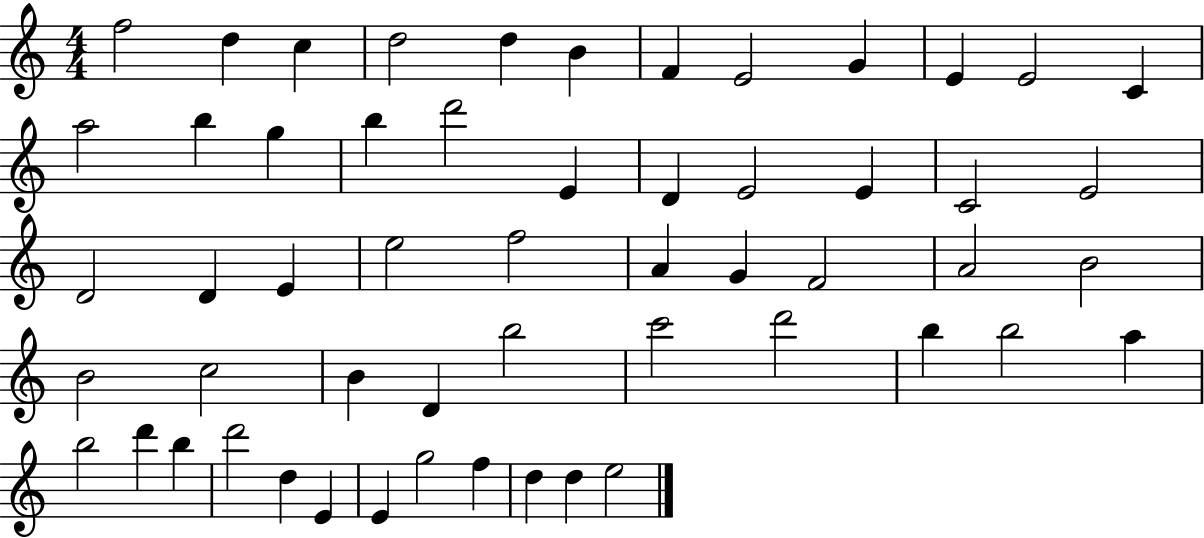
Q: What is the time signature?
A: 4/4